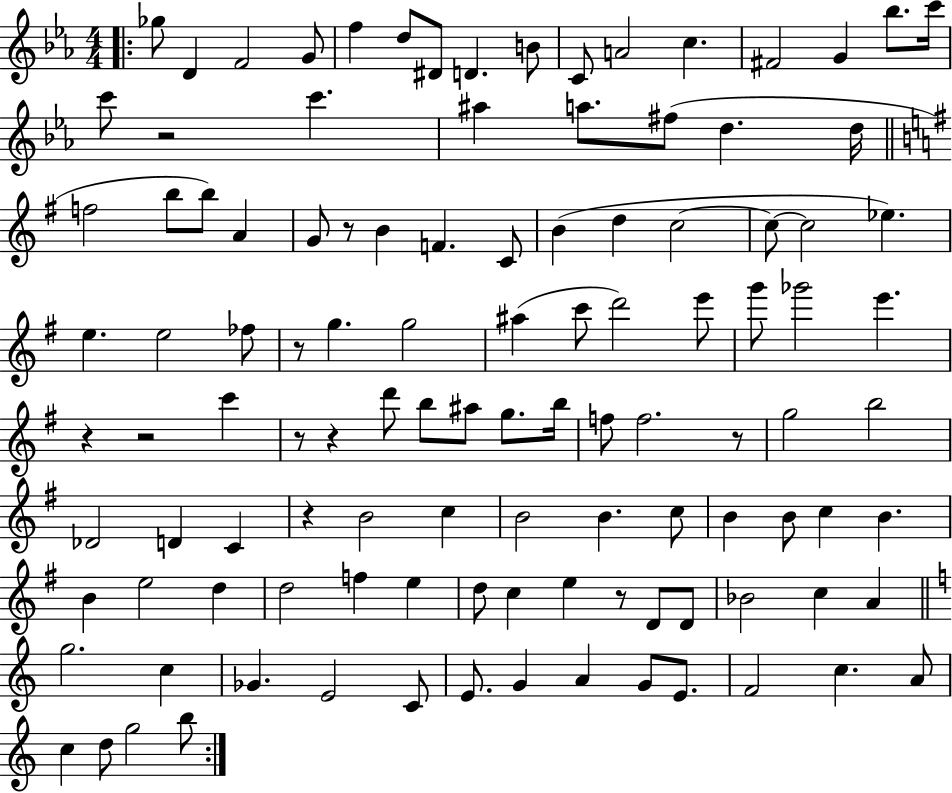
Gb5/e D4/q F4/h G4/e F5/q D5/e D#4/e D4/q. B4/e C4/e A4/h C5/q. F#4/h G4/q Bb5/e. C6/s C6/e R/h C6/q. A#5/q A5/e. F#5/e D5/q. D5/s F5/h B5/e B5/e A4/q G4/e R/e B4/q F4/q. C4/e B4/q D5/q C5/h C5/e C5/h Eb5/q. E5/q. E5/h Fb5/e R/e G5/q. G5/h A#5/q C6/e D6/h E6/e G6/e Gb6/h E6/q. R/q R/h C6/q R/e R/q D6/e B5/e A#5/e G5/e. B5/s F5/e F5/h. R/e G5/h B5/h Db4/h D4/q C4/q R/q B4/h C5/q B4/h B4/q. C5/e B4/q B4/e C5/q B4/q. B4/q E5/h D5/q D5/h F5/q E5/q D5/e C5/q E5/q R/e D4/e D4/e Bb4/h C5/q A4/q G5/h. C5/q Gb4/q. E4/h C4/e E4/e. G4/q A4/q G4/e E4/e. F4/h C5/q. A4/e C5/q D5/e G5/h B5/e